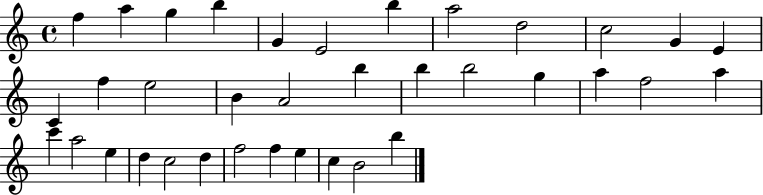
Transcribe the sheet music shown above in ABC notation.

X:1
T:
M:C
L:1/8
K:C
f2 a2 g2 b2 | G2 E4 b2 | a4 d4 | c4 G2 E2 |
C2 f2 e4 | B2 A4 b2 | b2 b4 g2 | a2 f4 a2 |
c'2 a4 e2 | d2 c4 d2 | f4 f2 e2 | c2 B4 b2 |]